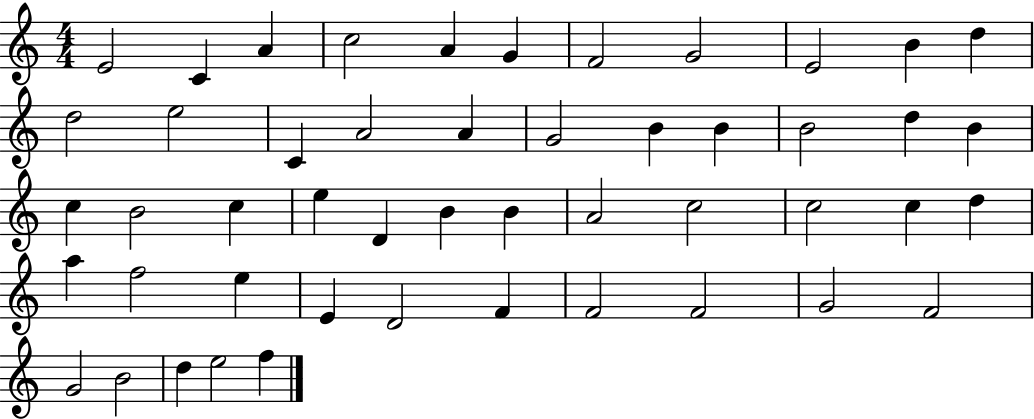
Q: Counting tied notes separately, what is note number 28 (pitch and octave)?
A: B4